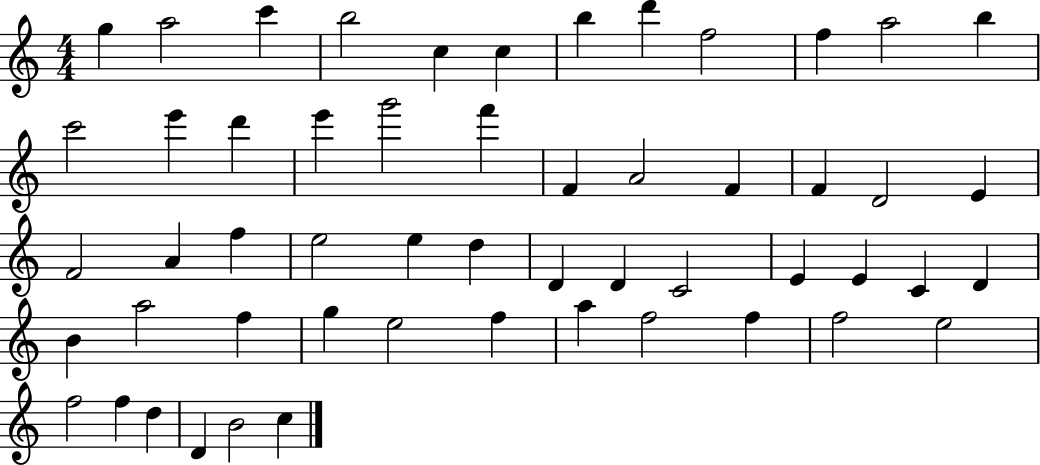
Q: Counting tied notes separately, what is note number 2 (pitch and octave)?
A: A5